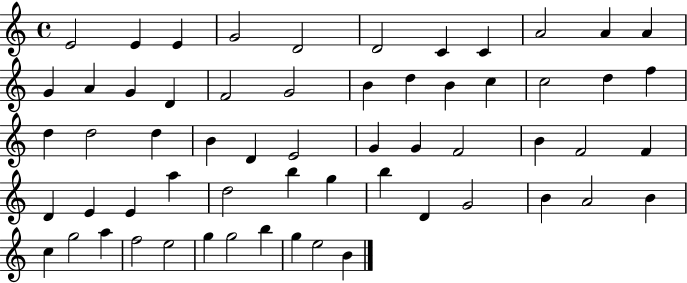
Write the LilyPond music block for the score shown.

{
  \clef treble
  \time 4/4
  \defaultTimeSignature
  \key c \major
  e'2 e'4 e'4 | g'2 d'2 | d'2 c'4 c'4 | a'2 a'4 a'4 | \break g'4 a'4 g'4 d'4 | f'2 g'2 | b'4 d''4 b'4 c''4 | c''2 d''4 f''4 | \break d''4 d''2 d''4 | b'4 d'4 e'2 | g'4 g'4 f'2 | b'4 f'2 f'4 | \break d'4 e'4 e'4 a''4 | d''2 b''4 g''4 | b''4 d'4 g'2 | b'4 a'2 b'4 | \break c''4 g''2 a''4 | f''2 e''2 | g''4 g''2 b''4 | g''4 e''2 b'4 | \break \bar "|."
}